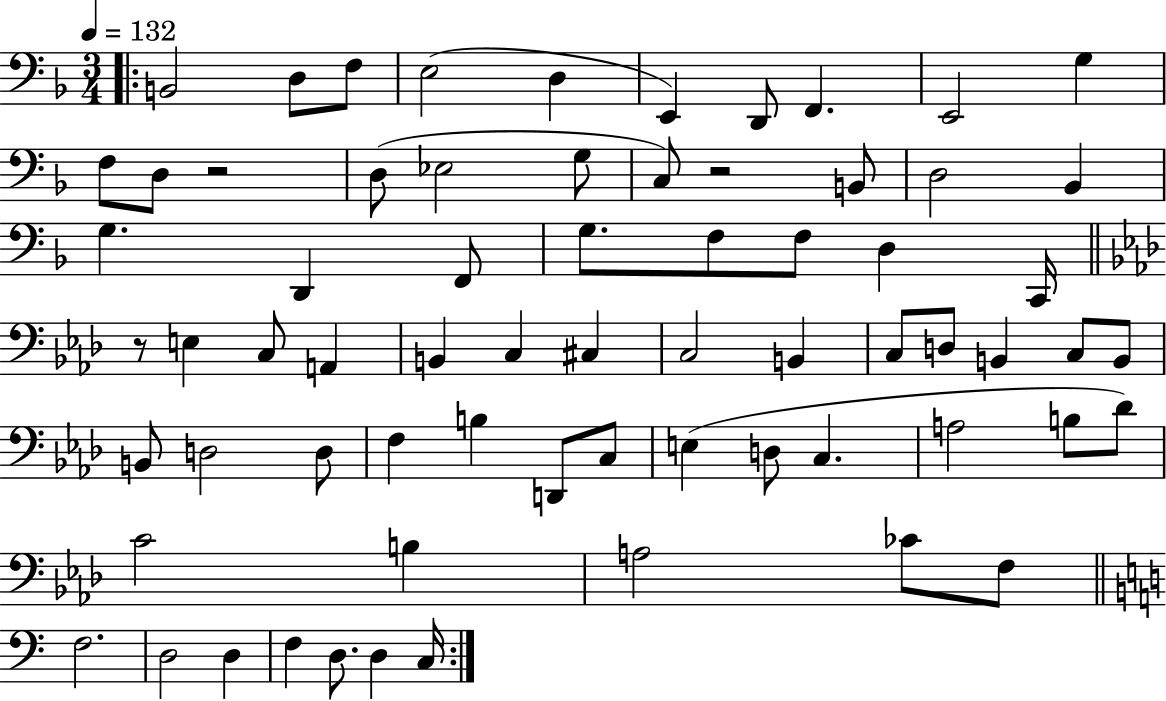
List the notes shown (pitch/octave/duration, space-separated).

B2/h D3/e F3/e E3/h D3/q E2/q D2/e F2/q. E2/h G3/q F3/e D3/e R/h D3/e Eb3/h G3/e C3/e R/h B2/e D3/h Bb2/q G3/q. D2/q F2/e G3/e. F3/e F3/e D3/q C2/s R/e E3/q C3/e A2/q B2/q C3/q C#3/q C3/h B2/q C3/e D3/e B2/q C3/e B2/e B2/e D3/h D3/e F3/q B3/q D2/e C3/e E3/q D3/e C3/q. A3/h B3/e Db4/e C4/h B3/q A3/h Cb4/e F3/e F3/h. D3/h D3/q F3/q D3/e. D3/q C3/s